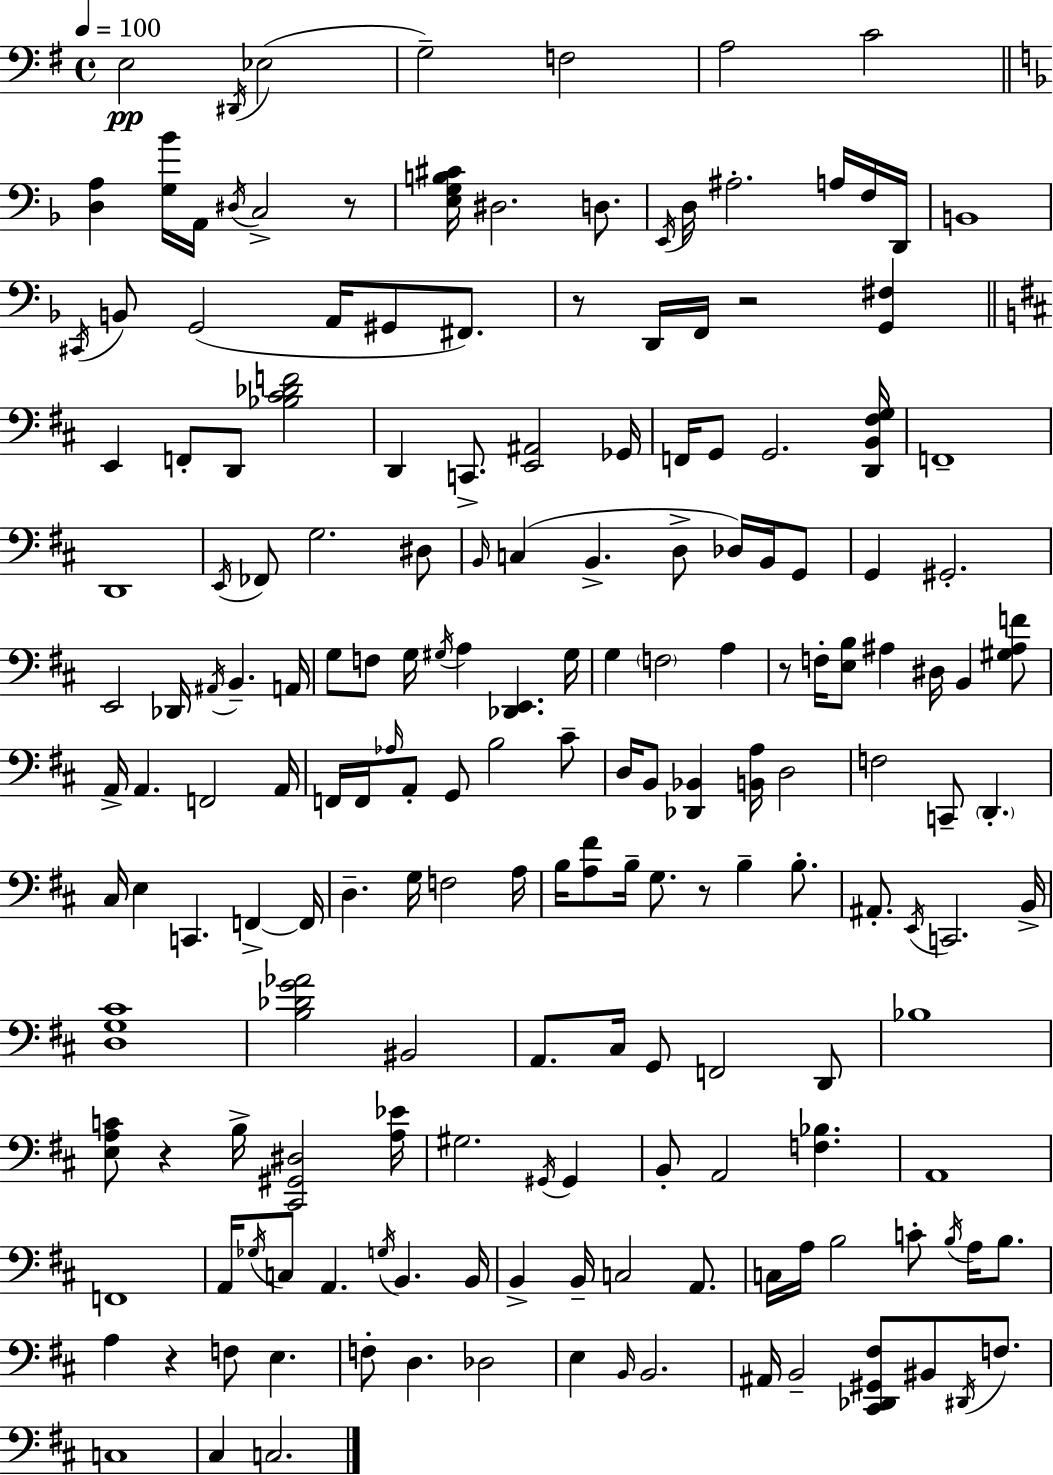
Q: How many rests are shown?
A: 7